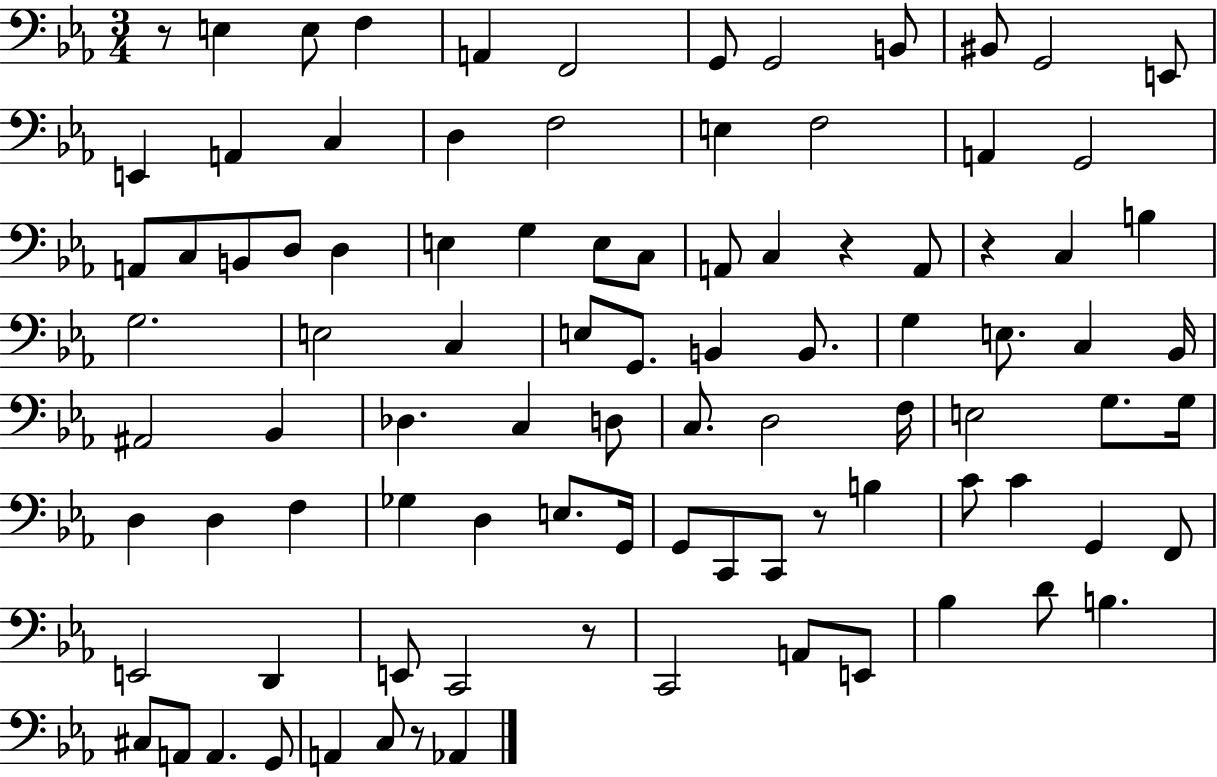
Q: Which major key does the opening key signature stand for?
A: Eb major